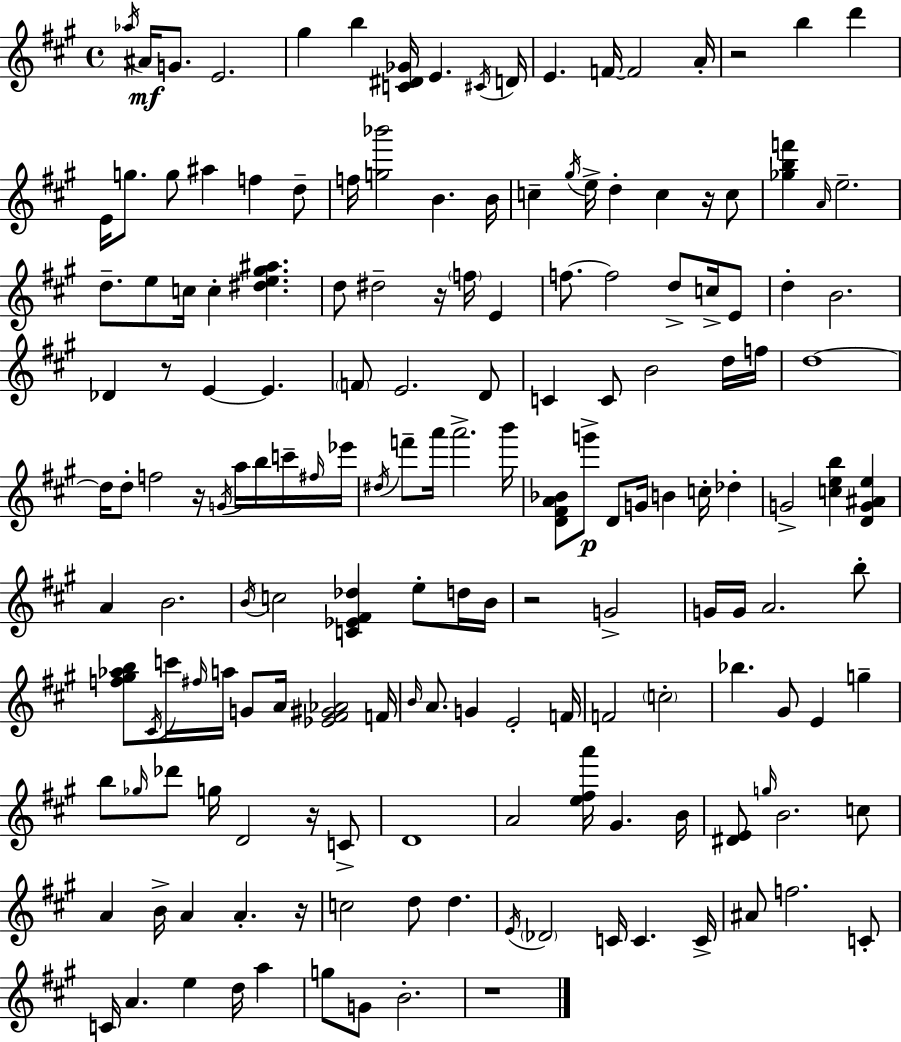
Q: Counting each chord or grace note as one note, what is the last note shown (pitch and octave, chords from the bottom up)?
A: B4